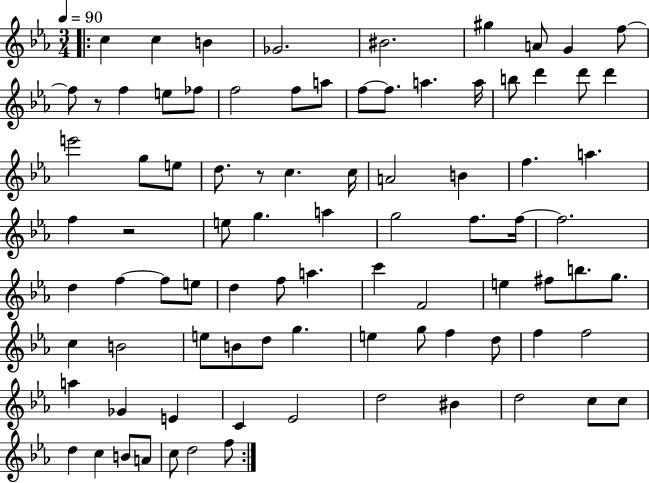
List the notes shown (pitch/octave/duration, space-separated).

C5/q C5/q B4/q Gb4/h. B#4/h. G#5/q A4/e G4/q F5/e F5/e R/e F5/q E5/e Fb5/e F5/h F5/e A5/e F5/e F5/e. A5/q. A5/s B5/e D6/q D6/e D6/q E6/h G5/e E5/e D5/e. R/e C5/q. C5/s A4/h B4/q F5/q. A5/q. F5/q R/h E5/e G5/q. A5/q G5/h F5/e. F5/s F5/h. D5/q F5/q F5/e E5/e D5/q F5/e A5/q. C6/q F4/h E5/q F#5/e B5/e. G5/e. C5/q B4/h E5/e B4/e D5/e G5/q. E5/q G5/e F5/q D5/e F5/q F5/h A5/q Gb4/q E4/q C4/q Eb4/h D5/h B#4/q D5/h C5/e C5/e D5/q C5/q B4/e A4/e C5/e D5/h F5/e